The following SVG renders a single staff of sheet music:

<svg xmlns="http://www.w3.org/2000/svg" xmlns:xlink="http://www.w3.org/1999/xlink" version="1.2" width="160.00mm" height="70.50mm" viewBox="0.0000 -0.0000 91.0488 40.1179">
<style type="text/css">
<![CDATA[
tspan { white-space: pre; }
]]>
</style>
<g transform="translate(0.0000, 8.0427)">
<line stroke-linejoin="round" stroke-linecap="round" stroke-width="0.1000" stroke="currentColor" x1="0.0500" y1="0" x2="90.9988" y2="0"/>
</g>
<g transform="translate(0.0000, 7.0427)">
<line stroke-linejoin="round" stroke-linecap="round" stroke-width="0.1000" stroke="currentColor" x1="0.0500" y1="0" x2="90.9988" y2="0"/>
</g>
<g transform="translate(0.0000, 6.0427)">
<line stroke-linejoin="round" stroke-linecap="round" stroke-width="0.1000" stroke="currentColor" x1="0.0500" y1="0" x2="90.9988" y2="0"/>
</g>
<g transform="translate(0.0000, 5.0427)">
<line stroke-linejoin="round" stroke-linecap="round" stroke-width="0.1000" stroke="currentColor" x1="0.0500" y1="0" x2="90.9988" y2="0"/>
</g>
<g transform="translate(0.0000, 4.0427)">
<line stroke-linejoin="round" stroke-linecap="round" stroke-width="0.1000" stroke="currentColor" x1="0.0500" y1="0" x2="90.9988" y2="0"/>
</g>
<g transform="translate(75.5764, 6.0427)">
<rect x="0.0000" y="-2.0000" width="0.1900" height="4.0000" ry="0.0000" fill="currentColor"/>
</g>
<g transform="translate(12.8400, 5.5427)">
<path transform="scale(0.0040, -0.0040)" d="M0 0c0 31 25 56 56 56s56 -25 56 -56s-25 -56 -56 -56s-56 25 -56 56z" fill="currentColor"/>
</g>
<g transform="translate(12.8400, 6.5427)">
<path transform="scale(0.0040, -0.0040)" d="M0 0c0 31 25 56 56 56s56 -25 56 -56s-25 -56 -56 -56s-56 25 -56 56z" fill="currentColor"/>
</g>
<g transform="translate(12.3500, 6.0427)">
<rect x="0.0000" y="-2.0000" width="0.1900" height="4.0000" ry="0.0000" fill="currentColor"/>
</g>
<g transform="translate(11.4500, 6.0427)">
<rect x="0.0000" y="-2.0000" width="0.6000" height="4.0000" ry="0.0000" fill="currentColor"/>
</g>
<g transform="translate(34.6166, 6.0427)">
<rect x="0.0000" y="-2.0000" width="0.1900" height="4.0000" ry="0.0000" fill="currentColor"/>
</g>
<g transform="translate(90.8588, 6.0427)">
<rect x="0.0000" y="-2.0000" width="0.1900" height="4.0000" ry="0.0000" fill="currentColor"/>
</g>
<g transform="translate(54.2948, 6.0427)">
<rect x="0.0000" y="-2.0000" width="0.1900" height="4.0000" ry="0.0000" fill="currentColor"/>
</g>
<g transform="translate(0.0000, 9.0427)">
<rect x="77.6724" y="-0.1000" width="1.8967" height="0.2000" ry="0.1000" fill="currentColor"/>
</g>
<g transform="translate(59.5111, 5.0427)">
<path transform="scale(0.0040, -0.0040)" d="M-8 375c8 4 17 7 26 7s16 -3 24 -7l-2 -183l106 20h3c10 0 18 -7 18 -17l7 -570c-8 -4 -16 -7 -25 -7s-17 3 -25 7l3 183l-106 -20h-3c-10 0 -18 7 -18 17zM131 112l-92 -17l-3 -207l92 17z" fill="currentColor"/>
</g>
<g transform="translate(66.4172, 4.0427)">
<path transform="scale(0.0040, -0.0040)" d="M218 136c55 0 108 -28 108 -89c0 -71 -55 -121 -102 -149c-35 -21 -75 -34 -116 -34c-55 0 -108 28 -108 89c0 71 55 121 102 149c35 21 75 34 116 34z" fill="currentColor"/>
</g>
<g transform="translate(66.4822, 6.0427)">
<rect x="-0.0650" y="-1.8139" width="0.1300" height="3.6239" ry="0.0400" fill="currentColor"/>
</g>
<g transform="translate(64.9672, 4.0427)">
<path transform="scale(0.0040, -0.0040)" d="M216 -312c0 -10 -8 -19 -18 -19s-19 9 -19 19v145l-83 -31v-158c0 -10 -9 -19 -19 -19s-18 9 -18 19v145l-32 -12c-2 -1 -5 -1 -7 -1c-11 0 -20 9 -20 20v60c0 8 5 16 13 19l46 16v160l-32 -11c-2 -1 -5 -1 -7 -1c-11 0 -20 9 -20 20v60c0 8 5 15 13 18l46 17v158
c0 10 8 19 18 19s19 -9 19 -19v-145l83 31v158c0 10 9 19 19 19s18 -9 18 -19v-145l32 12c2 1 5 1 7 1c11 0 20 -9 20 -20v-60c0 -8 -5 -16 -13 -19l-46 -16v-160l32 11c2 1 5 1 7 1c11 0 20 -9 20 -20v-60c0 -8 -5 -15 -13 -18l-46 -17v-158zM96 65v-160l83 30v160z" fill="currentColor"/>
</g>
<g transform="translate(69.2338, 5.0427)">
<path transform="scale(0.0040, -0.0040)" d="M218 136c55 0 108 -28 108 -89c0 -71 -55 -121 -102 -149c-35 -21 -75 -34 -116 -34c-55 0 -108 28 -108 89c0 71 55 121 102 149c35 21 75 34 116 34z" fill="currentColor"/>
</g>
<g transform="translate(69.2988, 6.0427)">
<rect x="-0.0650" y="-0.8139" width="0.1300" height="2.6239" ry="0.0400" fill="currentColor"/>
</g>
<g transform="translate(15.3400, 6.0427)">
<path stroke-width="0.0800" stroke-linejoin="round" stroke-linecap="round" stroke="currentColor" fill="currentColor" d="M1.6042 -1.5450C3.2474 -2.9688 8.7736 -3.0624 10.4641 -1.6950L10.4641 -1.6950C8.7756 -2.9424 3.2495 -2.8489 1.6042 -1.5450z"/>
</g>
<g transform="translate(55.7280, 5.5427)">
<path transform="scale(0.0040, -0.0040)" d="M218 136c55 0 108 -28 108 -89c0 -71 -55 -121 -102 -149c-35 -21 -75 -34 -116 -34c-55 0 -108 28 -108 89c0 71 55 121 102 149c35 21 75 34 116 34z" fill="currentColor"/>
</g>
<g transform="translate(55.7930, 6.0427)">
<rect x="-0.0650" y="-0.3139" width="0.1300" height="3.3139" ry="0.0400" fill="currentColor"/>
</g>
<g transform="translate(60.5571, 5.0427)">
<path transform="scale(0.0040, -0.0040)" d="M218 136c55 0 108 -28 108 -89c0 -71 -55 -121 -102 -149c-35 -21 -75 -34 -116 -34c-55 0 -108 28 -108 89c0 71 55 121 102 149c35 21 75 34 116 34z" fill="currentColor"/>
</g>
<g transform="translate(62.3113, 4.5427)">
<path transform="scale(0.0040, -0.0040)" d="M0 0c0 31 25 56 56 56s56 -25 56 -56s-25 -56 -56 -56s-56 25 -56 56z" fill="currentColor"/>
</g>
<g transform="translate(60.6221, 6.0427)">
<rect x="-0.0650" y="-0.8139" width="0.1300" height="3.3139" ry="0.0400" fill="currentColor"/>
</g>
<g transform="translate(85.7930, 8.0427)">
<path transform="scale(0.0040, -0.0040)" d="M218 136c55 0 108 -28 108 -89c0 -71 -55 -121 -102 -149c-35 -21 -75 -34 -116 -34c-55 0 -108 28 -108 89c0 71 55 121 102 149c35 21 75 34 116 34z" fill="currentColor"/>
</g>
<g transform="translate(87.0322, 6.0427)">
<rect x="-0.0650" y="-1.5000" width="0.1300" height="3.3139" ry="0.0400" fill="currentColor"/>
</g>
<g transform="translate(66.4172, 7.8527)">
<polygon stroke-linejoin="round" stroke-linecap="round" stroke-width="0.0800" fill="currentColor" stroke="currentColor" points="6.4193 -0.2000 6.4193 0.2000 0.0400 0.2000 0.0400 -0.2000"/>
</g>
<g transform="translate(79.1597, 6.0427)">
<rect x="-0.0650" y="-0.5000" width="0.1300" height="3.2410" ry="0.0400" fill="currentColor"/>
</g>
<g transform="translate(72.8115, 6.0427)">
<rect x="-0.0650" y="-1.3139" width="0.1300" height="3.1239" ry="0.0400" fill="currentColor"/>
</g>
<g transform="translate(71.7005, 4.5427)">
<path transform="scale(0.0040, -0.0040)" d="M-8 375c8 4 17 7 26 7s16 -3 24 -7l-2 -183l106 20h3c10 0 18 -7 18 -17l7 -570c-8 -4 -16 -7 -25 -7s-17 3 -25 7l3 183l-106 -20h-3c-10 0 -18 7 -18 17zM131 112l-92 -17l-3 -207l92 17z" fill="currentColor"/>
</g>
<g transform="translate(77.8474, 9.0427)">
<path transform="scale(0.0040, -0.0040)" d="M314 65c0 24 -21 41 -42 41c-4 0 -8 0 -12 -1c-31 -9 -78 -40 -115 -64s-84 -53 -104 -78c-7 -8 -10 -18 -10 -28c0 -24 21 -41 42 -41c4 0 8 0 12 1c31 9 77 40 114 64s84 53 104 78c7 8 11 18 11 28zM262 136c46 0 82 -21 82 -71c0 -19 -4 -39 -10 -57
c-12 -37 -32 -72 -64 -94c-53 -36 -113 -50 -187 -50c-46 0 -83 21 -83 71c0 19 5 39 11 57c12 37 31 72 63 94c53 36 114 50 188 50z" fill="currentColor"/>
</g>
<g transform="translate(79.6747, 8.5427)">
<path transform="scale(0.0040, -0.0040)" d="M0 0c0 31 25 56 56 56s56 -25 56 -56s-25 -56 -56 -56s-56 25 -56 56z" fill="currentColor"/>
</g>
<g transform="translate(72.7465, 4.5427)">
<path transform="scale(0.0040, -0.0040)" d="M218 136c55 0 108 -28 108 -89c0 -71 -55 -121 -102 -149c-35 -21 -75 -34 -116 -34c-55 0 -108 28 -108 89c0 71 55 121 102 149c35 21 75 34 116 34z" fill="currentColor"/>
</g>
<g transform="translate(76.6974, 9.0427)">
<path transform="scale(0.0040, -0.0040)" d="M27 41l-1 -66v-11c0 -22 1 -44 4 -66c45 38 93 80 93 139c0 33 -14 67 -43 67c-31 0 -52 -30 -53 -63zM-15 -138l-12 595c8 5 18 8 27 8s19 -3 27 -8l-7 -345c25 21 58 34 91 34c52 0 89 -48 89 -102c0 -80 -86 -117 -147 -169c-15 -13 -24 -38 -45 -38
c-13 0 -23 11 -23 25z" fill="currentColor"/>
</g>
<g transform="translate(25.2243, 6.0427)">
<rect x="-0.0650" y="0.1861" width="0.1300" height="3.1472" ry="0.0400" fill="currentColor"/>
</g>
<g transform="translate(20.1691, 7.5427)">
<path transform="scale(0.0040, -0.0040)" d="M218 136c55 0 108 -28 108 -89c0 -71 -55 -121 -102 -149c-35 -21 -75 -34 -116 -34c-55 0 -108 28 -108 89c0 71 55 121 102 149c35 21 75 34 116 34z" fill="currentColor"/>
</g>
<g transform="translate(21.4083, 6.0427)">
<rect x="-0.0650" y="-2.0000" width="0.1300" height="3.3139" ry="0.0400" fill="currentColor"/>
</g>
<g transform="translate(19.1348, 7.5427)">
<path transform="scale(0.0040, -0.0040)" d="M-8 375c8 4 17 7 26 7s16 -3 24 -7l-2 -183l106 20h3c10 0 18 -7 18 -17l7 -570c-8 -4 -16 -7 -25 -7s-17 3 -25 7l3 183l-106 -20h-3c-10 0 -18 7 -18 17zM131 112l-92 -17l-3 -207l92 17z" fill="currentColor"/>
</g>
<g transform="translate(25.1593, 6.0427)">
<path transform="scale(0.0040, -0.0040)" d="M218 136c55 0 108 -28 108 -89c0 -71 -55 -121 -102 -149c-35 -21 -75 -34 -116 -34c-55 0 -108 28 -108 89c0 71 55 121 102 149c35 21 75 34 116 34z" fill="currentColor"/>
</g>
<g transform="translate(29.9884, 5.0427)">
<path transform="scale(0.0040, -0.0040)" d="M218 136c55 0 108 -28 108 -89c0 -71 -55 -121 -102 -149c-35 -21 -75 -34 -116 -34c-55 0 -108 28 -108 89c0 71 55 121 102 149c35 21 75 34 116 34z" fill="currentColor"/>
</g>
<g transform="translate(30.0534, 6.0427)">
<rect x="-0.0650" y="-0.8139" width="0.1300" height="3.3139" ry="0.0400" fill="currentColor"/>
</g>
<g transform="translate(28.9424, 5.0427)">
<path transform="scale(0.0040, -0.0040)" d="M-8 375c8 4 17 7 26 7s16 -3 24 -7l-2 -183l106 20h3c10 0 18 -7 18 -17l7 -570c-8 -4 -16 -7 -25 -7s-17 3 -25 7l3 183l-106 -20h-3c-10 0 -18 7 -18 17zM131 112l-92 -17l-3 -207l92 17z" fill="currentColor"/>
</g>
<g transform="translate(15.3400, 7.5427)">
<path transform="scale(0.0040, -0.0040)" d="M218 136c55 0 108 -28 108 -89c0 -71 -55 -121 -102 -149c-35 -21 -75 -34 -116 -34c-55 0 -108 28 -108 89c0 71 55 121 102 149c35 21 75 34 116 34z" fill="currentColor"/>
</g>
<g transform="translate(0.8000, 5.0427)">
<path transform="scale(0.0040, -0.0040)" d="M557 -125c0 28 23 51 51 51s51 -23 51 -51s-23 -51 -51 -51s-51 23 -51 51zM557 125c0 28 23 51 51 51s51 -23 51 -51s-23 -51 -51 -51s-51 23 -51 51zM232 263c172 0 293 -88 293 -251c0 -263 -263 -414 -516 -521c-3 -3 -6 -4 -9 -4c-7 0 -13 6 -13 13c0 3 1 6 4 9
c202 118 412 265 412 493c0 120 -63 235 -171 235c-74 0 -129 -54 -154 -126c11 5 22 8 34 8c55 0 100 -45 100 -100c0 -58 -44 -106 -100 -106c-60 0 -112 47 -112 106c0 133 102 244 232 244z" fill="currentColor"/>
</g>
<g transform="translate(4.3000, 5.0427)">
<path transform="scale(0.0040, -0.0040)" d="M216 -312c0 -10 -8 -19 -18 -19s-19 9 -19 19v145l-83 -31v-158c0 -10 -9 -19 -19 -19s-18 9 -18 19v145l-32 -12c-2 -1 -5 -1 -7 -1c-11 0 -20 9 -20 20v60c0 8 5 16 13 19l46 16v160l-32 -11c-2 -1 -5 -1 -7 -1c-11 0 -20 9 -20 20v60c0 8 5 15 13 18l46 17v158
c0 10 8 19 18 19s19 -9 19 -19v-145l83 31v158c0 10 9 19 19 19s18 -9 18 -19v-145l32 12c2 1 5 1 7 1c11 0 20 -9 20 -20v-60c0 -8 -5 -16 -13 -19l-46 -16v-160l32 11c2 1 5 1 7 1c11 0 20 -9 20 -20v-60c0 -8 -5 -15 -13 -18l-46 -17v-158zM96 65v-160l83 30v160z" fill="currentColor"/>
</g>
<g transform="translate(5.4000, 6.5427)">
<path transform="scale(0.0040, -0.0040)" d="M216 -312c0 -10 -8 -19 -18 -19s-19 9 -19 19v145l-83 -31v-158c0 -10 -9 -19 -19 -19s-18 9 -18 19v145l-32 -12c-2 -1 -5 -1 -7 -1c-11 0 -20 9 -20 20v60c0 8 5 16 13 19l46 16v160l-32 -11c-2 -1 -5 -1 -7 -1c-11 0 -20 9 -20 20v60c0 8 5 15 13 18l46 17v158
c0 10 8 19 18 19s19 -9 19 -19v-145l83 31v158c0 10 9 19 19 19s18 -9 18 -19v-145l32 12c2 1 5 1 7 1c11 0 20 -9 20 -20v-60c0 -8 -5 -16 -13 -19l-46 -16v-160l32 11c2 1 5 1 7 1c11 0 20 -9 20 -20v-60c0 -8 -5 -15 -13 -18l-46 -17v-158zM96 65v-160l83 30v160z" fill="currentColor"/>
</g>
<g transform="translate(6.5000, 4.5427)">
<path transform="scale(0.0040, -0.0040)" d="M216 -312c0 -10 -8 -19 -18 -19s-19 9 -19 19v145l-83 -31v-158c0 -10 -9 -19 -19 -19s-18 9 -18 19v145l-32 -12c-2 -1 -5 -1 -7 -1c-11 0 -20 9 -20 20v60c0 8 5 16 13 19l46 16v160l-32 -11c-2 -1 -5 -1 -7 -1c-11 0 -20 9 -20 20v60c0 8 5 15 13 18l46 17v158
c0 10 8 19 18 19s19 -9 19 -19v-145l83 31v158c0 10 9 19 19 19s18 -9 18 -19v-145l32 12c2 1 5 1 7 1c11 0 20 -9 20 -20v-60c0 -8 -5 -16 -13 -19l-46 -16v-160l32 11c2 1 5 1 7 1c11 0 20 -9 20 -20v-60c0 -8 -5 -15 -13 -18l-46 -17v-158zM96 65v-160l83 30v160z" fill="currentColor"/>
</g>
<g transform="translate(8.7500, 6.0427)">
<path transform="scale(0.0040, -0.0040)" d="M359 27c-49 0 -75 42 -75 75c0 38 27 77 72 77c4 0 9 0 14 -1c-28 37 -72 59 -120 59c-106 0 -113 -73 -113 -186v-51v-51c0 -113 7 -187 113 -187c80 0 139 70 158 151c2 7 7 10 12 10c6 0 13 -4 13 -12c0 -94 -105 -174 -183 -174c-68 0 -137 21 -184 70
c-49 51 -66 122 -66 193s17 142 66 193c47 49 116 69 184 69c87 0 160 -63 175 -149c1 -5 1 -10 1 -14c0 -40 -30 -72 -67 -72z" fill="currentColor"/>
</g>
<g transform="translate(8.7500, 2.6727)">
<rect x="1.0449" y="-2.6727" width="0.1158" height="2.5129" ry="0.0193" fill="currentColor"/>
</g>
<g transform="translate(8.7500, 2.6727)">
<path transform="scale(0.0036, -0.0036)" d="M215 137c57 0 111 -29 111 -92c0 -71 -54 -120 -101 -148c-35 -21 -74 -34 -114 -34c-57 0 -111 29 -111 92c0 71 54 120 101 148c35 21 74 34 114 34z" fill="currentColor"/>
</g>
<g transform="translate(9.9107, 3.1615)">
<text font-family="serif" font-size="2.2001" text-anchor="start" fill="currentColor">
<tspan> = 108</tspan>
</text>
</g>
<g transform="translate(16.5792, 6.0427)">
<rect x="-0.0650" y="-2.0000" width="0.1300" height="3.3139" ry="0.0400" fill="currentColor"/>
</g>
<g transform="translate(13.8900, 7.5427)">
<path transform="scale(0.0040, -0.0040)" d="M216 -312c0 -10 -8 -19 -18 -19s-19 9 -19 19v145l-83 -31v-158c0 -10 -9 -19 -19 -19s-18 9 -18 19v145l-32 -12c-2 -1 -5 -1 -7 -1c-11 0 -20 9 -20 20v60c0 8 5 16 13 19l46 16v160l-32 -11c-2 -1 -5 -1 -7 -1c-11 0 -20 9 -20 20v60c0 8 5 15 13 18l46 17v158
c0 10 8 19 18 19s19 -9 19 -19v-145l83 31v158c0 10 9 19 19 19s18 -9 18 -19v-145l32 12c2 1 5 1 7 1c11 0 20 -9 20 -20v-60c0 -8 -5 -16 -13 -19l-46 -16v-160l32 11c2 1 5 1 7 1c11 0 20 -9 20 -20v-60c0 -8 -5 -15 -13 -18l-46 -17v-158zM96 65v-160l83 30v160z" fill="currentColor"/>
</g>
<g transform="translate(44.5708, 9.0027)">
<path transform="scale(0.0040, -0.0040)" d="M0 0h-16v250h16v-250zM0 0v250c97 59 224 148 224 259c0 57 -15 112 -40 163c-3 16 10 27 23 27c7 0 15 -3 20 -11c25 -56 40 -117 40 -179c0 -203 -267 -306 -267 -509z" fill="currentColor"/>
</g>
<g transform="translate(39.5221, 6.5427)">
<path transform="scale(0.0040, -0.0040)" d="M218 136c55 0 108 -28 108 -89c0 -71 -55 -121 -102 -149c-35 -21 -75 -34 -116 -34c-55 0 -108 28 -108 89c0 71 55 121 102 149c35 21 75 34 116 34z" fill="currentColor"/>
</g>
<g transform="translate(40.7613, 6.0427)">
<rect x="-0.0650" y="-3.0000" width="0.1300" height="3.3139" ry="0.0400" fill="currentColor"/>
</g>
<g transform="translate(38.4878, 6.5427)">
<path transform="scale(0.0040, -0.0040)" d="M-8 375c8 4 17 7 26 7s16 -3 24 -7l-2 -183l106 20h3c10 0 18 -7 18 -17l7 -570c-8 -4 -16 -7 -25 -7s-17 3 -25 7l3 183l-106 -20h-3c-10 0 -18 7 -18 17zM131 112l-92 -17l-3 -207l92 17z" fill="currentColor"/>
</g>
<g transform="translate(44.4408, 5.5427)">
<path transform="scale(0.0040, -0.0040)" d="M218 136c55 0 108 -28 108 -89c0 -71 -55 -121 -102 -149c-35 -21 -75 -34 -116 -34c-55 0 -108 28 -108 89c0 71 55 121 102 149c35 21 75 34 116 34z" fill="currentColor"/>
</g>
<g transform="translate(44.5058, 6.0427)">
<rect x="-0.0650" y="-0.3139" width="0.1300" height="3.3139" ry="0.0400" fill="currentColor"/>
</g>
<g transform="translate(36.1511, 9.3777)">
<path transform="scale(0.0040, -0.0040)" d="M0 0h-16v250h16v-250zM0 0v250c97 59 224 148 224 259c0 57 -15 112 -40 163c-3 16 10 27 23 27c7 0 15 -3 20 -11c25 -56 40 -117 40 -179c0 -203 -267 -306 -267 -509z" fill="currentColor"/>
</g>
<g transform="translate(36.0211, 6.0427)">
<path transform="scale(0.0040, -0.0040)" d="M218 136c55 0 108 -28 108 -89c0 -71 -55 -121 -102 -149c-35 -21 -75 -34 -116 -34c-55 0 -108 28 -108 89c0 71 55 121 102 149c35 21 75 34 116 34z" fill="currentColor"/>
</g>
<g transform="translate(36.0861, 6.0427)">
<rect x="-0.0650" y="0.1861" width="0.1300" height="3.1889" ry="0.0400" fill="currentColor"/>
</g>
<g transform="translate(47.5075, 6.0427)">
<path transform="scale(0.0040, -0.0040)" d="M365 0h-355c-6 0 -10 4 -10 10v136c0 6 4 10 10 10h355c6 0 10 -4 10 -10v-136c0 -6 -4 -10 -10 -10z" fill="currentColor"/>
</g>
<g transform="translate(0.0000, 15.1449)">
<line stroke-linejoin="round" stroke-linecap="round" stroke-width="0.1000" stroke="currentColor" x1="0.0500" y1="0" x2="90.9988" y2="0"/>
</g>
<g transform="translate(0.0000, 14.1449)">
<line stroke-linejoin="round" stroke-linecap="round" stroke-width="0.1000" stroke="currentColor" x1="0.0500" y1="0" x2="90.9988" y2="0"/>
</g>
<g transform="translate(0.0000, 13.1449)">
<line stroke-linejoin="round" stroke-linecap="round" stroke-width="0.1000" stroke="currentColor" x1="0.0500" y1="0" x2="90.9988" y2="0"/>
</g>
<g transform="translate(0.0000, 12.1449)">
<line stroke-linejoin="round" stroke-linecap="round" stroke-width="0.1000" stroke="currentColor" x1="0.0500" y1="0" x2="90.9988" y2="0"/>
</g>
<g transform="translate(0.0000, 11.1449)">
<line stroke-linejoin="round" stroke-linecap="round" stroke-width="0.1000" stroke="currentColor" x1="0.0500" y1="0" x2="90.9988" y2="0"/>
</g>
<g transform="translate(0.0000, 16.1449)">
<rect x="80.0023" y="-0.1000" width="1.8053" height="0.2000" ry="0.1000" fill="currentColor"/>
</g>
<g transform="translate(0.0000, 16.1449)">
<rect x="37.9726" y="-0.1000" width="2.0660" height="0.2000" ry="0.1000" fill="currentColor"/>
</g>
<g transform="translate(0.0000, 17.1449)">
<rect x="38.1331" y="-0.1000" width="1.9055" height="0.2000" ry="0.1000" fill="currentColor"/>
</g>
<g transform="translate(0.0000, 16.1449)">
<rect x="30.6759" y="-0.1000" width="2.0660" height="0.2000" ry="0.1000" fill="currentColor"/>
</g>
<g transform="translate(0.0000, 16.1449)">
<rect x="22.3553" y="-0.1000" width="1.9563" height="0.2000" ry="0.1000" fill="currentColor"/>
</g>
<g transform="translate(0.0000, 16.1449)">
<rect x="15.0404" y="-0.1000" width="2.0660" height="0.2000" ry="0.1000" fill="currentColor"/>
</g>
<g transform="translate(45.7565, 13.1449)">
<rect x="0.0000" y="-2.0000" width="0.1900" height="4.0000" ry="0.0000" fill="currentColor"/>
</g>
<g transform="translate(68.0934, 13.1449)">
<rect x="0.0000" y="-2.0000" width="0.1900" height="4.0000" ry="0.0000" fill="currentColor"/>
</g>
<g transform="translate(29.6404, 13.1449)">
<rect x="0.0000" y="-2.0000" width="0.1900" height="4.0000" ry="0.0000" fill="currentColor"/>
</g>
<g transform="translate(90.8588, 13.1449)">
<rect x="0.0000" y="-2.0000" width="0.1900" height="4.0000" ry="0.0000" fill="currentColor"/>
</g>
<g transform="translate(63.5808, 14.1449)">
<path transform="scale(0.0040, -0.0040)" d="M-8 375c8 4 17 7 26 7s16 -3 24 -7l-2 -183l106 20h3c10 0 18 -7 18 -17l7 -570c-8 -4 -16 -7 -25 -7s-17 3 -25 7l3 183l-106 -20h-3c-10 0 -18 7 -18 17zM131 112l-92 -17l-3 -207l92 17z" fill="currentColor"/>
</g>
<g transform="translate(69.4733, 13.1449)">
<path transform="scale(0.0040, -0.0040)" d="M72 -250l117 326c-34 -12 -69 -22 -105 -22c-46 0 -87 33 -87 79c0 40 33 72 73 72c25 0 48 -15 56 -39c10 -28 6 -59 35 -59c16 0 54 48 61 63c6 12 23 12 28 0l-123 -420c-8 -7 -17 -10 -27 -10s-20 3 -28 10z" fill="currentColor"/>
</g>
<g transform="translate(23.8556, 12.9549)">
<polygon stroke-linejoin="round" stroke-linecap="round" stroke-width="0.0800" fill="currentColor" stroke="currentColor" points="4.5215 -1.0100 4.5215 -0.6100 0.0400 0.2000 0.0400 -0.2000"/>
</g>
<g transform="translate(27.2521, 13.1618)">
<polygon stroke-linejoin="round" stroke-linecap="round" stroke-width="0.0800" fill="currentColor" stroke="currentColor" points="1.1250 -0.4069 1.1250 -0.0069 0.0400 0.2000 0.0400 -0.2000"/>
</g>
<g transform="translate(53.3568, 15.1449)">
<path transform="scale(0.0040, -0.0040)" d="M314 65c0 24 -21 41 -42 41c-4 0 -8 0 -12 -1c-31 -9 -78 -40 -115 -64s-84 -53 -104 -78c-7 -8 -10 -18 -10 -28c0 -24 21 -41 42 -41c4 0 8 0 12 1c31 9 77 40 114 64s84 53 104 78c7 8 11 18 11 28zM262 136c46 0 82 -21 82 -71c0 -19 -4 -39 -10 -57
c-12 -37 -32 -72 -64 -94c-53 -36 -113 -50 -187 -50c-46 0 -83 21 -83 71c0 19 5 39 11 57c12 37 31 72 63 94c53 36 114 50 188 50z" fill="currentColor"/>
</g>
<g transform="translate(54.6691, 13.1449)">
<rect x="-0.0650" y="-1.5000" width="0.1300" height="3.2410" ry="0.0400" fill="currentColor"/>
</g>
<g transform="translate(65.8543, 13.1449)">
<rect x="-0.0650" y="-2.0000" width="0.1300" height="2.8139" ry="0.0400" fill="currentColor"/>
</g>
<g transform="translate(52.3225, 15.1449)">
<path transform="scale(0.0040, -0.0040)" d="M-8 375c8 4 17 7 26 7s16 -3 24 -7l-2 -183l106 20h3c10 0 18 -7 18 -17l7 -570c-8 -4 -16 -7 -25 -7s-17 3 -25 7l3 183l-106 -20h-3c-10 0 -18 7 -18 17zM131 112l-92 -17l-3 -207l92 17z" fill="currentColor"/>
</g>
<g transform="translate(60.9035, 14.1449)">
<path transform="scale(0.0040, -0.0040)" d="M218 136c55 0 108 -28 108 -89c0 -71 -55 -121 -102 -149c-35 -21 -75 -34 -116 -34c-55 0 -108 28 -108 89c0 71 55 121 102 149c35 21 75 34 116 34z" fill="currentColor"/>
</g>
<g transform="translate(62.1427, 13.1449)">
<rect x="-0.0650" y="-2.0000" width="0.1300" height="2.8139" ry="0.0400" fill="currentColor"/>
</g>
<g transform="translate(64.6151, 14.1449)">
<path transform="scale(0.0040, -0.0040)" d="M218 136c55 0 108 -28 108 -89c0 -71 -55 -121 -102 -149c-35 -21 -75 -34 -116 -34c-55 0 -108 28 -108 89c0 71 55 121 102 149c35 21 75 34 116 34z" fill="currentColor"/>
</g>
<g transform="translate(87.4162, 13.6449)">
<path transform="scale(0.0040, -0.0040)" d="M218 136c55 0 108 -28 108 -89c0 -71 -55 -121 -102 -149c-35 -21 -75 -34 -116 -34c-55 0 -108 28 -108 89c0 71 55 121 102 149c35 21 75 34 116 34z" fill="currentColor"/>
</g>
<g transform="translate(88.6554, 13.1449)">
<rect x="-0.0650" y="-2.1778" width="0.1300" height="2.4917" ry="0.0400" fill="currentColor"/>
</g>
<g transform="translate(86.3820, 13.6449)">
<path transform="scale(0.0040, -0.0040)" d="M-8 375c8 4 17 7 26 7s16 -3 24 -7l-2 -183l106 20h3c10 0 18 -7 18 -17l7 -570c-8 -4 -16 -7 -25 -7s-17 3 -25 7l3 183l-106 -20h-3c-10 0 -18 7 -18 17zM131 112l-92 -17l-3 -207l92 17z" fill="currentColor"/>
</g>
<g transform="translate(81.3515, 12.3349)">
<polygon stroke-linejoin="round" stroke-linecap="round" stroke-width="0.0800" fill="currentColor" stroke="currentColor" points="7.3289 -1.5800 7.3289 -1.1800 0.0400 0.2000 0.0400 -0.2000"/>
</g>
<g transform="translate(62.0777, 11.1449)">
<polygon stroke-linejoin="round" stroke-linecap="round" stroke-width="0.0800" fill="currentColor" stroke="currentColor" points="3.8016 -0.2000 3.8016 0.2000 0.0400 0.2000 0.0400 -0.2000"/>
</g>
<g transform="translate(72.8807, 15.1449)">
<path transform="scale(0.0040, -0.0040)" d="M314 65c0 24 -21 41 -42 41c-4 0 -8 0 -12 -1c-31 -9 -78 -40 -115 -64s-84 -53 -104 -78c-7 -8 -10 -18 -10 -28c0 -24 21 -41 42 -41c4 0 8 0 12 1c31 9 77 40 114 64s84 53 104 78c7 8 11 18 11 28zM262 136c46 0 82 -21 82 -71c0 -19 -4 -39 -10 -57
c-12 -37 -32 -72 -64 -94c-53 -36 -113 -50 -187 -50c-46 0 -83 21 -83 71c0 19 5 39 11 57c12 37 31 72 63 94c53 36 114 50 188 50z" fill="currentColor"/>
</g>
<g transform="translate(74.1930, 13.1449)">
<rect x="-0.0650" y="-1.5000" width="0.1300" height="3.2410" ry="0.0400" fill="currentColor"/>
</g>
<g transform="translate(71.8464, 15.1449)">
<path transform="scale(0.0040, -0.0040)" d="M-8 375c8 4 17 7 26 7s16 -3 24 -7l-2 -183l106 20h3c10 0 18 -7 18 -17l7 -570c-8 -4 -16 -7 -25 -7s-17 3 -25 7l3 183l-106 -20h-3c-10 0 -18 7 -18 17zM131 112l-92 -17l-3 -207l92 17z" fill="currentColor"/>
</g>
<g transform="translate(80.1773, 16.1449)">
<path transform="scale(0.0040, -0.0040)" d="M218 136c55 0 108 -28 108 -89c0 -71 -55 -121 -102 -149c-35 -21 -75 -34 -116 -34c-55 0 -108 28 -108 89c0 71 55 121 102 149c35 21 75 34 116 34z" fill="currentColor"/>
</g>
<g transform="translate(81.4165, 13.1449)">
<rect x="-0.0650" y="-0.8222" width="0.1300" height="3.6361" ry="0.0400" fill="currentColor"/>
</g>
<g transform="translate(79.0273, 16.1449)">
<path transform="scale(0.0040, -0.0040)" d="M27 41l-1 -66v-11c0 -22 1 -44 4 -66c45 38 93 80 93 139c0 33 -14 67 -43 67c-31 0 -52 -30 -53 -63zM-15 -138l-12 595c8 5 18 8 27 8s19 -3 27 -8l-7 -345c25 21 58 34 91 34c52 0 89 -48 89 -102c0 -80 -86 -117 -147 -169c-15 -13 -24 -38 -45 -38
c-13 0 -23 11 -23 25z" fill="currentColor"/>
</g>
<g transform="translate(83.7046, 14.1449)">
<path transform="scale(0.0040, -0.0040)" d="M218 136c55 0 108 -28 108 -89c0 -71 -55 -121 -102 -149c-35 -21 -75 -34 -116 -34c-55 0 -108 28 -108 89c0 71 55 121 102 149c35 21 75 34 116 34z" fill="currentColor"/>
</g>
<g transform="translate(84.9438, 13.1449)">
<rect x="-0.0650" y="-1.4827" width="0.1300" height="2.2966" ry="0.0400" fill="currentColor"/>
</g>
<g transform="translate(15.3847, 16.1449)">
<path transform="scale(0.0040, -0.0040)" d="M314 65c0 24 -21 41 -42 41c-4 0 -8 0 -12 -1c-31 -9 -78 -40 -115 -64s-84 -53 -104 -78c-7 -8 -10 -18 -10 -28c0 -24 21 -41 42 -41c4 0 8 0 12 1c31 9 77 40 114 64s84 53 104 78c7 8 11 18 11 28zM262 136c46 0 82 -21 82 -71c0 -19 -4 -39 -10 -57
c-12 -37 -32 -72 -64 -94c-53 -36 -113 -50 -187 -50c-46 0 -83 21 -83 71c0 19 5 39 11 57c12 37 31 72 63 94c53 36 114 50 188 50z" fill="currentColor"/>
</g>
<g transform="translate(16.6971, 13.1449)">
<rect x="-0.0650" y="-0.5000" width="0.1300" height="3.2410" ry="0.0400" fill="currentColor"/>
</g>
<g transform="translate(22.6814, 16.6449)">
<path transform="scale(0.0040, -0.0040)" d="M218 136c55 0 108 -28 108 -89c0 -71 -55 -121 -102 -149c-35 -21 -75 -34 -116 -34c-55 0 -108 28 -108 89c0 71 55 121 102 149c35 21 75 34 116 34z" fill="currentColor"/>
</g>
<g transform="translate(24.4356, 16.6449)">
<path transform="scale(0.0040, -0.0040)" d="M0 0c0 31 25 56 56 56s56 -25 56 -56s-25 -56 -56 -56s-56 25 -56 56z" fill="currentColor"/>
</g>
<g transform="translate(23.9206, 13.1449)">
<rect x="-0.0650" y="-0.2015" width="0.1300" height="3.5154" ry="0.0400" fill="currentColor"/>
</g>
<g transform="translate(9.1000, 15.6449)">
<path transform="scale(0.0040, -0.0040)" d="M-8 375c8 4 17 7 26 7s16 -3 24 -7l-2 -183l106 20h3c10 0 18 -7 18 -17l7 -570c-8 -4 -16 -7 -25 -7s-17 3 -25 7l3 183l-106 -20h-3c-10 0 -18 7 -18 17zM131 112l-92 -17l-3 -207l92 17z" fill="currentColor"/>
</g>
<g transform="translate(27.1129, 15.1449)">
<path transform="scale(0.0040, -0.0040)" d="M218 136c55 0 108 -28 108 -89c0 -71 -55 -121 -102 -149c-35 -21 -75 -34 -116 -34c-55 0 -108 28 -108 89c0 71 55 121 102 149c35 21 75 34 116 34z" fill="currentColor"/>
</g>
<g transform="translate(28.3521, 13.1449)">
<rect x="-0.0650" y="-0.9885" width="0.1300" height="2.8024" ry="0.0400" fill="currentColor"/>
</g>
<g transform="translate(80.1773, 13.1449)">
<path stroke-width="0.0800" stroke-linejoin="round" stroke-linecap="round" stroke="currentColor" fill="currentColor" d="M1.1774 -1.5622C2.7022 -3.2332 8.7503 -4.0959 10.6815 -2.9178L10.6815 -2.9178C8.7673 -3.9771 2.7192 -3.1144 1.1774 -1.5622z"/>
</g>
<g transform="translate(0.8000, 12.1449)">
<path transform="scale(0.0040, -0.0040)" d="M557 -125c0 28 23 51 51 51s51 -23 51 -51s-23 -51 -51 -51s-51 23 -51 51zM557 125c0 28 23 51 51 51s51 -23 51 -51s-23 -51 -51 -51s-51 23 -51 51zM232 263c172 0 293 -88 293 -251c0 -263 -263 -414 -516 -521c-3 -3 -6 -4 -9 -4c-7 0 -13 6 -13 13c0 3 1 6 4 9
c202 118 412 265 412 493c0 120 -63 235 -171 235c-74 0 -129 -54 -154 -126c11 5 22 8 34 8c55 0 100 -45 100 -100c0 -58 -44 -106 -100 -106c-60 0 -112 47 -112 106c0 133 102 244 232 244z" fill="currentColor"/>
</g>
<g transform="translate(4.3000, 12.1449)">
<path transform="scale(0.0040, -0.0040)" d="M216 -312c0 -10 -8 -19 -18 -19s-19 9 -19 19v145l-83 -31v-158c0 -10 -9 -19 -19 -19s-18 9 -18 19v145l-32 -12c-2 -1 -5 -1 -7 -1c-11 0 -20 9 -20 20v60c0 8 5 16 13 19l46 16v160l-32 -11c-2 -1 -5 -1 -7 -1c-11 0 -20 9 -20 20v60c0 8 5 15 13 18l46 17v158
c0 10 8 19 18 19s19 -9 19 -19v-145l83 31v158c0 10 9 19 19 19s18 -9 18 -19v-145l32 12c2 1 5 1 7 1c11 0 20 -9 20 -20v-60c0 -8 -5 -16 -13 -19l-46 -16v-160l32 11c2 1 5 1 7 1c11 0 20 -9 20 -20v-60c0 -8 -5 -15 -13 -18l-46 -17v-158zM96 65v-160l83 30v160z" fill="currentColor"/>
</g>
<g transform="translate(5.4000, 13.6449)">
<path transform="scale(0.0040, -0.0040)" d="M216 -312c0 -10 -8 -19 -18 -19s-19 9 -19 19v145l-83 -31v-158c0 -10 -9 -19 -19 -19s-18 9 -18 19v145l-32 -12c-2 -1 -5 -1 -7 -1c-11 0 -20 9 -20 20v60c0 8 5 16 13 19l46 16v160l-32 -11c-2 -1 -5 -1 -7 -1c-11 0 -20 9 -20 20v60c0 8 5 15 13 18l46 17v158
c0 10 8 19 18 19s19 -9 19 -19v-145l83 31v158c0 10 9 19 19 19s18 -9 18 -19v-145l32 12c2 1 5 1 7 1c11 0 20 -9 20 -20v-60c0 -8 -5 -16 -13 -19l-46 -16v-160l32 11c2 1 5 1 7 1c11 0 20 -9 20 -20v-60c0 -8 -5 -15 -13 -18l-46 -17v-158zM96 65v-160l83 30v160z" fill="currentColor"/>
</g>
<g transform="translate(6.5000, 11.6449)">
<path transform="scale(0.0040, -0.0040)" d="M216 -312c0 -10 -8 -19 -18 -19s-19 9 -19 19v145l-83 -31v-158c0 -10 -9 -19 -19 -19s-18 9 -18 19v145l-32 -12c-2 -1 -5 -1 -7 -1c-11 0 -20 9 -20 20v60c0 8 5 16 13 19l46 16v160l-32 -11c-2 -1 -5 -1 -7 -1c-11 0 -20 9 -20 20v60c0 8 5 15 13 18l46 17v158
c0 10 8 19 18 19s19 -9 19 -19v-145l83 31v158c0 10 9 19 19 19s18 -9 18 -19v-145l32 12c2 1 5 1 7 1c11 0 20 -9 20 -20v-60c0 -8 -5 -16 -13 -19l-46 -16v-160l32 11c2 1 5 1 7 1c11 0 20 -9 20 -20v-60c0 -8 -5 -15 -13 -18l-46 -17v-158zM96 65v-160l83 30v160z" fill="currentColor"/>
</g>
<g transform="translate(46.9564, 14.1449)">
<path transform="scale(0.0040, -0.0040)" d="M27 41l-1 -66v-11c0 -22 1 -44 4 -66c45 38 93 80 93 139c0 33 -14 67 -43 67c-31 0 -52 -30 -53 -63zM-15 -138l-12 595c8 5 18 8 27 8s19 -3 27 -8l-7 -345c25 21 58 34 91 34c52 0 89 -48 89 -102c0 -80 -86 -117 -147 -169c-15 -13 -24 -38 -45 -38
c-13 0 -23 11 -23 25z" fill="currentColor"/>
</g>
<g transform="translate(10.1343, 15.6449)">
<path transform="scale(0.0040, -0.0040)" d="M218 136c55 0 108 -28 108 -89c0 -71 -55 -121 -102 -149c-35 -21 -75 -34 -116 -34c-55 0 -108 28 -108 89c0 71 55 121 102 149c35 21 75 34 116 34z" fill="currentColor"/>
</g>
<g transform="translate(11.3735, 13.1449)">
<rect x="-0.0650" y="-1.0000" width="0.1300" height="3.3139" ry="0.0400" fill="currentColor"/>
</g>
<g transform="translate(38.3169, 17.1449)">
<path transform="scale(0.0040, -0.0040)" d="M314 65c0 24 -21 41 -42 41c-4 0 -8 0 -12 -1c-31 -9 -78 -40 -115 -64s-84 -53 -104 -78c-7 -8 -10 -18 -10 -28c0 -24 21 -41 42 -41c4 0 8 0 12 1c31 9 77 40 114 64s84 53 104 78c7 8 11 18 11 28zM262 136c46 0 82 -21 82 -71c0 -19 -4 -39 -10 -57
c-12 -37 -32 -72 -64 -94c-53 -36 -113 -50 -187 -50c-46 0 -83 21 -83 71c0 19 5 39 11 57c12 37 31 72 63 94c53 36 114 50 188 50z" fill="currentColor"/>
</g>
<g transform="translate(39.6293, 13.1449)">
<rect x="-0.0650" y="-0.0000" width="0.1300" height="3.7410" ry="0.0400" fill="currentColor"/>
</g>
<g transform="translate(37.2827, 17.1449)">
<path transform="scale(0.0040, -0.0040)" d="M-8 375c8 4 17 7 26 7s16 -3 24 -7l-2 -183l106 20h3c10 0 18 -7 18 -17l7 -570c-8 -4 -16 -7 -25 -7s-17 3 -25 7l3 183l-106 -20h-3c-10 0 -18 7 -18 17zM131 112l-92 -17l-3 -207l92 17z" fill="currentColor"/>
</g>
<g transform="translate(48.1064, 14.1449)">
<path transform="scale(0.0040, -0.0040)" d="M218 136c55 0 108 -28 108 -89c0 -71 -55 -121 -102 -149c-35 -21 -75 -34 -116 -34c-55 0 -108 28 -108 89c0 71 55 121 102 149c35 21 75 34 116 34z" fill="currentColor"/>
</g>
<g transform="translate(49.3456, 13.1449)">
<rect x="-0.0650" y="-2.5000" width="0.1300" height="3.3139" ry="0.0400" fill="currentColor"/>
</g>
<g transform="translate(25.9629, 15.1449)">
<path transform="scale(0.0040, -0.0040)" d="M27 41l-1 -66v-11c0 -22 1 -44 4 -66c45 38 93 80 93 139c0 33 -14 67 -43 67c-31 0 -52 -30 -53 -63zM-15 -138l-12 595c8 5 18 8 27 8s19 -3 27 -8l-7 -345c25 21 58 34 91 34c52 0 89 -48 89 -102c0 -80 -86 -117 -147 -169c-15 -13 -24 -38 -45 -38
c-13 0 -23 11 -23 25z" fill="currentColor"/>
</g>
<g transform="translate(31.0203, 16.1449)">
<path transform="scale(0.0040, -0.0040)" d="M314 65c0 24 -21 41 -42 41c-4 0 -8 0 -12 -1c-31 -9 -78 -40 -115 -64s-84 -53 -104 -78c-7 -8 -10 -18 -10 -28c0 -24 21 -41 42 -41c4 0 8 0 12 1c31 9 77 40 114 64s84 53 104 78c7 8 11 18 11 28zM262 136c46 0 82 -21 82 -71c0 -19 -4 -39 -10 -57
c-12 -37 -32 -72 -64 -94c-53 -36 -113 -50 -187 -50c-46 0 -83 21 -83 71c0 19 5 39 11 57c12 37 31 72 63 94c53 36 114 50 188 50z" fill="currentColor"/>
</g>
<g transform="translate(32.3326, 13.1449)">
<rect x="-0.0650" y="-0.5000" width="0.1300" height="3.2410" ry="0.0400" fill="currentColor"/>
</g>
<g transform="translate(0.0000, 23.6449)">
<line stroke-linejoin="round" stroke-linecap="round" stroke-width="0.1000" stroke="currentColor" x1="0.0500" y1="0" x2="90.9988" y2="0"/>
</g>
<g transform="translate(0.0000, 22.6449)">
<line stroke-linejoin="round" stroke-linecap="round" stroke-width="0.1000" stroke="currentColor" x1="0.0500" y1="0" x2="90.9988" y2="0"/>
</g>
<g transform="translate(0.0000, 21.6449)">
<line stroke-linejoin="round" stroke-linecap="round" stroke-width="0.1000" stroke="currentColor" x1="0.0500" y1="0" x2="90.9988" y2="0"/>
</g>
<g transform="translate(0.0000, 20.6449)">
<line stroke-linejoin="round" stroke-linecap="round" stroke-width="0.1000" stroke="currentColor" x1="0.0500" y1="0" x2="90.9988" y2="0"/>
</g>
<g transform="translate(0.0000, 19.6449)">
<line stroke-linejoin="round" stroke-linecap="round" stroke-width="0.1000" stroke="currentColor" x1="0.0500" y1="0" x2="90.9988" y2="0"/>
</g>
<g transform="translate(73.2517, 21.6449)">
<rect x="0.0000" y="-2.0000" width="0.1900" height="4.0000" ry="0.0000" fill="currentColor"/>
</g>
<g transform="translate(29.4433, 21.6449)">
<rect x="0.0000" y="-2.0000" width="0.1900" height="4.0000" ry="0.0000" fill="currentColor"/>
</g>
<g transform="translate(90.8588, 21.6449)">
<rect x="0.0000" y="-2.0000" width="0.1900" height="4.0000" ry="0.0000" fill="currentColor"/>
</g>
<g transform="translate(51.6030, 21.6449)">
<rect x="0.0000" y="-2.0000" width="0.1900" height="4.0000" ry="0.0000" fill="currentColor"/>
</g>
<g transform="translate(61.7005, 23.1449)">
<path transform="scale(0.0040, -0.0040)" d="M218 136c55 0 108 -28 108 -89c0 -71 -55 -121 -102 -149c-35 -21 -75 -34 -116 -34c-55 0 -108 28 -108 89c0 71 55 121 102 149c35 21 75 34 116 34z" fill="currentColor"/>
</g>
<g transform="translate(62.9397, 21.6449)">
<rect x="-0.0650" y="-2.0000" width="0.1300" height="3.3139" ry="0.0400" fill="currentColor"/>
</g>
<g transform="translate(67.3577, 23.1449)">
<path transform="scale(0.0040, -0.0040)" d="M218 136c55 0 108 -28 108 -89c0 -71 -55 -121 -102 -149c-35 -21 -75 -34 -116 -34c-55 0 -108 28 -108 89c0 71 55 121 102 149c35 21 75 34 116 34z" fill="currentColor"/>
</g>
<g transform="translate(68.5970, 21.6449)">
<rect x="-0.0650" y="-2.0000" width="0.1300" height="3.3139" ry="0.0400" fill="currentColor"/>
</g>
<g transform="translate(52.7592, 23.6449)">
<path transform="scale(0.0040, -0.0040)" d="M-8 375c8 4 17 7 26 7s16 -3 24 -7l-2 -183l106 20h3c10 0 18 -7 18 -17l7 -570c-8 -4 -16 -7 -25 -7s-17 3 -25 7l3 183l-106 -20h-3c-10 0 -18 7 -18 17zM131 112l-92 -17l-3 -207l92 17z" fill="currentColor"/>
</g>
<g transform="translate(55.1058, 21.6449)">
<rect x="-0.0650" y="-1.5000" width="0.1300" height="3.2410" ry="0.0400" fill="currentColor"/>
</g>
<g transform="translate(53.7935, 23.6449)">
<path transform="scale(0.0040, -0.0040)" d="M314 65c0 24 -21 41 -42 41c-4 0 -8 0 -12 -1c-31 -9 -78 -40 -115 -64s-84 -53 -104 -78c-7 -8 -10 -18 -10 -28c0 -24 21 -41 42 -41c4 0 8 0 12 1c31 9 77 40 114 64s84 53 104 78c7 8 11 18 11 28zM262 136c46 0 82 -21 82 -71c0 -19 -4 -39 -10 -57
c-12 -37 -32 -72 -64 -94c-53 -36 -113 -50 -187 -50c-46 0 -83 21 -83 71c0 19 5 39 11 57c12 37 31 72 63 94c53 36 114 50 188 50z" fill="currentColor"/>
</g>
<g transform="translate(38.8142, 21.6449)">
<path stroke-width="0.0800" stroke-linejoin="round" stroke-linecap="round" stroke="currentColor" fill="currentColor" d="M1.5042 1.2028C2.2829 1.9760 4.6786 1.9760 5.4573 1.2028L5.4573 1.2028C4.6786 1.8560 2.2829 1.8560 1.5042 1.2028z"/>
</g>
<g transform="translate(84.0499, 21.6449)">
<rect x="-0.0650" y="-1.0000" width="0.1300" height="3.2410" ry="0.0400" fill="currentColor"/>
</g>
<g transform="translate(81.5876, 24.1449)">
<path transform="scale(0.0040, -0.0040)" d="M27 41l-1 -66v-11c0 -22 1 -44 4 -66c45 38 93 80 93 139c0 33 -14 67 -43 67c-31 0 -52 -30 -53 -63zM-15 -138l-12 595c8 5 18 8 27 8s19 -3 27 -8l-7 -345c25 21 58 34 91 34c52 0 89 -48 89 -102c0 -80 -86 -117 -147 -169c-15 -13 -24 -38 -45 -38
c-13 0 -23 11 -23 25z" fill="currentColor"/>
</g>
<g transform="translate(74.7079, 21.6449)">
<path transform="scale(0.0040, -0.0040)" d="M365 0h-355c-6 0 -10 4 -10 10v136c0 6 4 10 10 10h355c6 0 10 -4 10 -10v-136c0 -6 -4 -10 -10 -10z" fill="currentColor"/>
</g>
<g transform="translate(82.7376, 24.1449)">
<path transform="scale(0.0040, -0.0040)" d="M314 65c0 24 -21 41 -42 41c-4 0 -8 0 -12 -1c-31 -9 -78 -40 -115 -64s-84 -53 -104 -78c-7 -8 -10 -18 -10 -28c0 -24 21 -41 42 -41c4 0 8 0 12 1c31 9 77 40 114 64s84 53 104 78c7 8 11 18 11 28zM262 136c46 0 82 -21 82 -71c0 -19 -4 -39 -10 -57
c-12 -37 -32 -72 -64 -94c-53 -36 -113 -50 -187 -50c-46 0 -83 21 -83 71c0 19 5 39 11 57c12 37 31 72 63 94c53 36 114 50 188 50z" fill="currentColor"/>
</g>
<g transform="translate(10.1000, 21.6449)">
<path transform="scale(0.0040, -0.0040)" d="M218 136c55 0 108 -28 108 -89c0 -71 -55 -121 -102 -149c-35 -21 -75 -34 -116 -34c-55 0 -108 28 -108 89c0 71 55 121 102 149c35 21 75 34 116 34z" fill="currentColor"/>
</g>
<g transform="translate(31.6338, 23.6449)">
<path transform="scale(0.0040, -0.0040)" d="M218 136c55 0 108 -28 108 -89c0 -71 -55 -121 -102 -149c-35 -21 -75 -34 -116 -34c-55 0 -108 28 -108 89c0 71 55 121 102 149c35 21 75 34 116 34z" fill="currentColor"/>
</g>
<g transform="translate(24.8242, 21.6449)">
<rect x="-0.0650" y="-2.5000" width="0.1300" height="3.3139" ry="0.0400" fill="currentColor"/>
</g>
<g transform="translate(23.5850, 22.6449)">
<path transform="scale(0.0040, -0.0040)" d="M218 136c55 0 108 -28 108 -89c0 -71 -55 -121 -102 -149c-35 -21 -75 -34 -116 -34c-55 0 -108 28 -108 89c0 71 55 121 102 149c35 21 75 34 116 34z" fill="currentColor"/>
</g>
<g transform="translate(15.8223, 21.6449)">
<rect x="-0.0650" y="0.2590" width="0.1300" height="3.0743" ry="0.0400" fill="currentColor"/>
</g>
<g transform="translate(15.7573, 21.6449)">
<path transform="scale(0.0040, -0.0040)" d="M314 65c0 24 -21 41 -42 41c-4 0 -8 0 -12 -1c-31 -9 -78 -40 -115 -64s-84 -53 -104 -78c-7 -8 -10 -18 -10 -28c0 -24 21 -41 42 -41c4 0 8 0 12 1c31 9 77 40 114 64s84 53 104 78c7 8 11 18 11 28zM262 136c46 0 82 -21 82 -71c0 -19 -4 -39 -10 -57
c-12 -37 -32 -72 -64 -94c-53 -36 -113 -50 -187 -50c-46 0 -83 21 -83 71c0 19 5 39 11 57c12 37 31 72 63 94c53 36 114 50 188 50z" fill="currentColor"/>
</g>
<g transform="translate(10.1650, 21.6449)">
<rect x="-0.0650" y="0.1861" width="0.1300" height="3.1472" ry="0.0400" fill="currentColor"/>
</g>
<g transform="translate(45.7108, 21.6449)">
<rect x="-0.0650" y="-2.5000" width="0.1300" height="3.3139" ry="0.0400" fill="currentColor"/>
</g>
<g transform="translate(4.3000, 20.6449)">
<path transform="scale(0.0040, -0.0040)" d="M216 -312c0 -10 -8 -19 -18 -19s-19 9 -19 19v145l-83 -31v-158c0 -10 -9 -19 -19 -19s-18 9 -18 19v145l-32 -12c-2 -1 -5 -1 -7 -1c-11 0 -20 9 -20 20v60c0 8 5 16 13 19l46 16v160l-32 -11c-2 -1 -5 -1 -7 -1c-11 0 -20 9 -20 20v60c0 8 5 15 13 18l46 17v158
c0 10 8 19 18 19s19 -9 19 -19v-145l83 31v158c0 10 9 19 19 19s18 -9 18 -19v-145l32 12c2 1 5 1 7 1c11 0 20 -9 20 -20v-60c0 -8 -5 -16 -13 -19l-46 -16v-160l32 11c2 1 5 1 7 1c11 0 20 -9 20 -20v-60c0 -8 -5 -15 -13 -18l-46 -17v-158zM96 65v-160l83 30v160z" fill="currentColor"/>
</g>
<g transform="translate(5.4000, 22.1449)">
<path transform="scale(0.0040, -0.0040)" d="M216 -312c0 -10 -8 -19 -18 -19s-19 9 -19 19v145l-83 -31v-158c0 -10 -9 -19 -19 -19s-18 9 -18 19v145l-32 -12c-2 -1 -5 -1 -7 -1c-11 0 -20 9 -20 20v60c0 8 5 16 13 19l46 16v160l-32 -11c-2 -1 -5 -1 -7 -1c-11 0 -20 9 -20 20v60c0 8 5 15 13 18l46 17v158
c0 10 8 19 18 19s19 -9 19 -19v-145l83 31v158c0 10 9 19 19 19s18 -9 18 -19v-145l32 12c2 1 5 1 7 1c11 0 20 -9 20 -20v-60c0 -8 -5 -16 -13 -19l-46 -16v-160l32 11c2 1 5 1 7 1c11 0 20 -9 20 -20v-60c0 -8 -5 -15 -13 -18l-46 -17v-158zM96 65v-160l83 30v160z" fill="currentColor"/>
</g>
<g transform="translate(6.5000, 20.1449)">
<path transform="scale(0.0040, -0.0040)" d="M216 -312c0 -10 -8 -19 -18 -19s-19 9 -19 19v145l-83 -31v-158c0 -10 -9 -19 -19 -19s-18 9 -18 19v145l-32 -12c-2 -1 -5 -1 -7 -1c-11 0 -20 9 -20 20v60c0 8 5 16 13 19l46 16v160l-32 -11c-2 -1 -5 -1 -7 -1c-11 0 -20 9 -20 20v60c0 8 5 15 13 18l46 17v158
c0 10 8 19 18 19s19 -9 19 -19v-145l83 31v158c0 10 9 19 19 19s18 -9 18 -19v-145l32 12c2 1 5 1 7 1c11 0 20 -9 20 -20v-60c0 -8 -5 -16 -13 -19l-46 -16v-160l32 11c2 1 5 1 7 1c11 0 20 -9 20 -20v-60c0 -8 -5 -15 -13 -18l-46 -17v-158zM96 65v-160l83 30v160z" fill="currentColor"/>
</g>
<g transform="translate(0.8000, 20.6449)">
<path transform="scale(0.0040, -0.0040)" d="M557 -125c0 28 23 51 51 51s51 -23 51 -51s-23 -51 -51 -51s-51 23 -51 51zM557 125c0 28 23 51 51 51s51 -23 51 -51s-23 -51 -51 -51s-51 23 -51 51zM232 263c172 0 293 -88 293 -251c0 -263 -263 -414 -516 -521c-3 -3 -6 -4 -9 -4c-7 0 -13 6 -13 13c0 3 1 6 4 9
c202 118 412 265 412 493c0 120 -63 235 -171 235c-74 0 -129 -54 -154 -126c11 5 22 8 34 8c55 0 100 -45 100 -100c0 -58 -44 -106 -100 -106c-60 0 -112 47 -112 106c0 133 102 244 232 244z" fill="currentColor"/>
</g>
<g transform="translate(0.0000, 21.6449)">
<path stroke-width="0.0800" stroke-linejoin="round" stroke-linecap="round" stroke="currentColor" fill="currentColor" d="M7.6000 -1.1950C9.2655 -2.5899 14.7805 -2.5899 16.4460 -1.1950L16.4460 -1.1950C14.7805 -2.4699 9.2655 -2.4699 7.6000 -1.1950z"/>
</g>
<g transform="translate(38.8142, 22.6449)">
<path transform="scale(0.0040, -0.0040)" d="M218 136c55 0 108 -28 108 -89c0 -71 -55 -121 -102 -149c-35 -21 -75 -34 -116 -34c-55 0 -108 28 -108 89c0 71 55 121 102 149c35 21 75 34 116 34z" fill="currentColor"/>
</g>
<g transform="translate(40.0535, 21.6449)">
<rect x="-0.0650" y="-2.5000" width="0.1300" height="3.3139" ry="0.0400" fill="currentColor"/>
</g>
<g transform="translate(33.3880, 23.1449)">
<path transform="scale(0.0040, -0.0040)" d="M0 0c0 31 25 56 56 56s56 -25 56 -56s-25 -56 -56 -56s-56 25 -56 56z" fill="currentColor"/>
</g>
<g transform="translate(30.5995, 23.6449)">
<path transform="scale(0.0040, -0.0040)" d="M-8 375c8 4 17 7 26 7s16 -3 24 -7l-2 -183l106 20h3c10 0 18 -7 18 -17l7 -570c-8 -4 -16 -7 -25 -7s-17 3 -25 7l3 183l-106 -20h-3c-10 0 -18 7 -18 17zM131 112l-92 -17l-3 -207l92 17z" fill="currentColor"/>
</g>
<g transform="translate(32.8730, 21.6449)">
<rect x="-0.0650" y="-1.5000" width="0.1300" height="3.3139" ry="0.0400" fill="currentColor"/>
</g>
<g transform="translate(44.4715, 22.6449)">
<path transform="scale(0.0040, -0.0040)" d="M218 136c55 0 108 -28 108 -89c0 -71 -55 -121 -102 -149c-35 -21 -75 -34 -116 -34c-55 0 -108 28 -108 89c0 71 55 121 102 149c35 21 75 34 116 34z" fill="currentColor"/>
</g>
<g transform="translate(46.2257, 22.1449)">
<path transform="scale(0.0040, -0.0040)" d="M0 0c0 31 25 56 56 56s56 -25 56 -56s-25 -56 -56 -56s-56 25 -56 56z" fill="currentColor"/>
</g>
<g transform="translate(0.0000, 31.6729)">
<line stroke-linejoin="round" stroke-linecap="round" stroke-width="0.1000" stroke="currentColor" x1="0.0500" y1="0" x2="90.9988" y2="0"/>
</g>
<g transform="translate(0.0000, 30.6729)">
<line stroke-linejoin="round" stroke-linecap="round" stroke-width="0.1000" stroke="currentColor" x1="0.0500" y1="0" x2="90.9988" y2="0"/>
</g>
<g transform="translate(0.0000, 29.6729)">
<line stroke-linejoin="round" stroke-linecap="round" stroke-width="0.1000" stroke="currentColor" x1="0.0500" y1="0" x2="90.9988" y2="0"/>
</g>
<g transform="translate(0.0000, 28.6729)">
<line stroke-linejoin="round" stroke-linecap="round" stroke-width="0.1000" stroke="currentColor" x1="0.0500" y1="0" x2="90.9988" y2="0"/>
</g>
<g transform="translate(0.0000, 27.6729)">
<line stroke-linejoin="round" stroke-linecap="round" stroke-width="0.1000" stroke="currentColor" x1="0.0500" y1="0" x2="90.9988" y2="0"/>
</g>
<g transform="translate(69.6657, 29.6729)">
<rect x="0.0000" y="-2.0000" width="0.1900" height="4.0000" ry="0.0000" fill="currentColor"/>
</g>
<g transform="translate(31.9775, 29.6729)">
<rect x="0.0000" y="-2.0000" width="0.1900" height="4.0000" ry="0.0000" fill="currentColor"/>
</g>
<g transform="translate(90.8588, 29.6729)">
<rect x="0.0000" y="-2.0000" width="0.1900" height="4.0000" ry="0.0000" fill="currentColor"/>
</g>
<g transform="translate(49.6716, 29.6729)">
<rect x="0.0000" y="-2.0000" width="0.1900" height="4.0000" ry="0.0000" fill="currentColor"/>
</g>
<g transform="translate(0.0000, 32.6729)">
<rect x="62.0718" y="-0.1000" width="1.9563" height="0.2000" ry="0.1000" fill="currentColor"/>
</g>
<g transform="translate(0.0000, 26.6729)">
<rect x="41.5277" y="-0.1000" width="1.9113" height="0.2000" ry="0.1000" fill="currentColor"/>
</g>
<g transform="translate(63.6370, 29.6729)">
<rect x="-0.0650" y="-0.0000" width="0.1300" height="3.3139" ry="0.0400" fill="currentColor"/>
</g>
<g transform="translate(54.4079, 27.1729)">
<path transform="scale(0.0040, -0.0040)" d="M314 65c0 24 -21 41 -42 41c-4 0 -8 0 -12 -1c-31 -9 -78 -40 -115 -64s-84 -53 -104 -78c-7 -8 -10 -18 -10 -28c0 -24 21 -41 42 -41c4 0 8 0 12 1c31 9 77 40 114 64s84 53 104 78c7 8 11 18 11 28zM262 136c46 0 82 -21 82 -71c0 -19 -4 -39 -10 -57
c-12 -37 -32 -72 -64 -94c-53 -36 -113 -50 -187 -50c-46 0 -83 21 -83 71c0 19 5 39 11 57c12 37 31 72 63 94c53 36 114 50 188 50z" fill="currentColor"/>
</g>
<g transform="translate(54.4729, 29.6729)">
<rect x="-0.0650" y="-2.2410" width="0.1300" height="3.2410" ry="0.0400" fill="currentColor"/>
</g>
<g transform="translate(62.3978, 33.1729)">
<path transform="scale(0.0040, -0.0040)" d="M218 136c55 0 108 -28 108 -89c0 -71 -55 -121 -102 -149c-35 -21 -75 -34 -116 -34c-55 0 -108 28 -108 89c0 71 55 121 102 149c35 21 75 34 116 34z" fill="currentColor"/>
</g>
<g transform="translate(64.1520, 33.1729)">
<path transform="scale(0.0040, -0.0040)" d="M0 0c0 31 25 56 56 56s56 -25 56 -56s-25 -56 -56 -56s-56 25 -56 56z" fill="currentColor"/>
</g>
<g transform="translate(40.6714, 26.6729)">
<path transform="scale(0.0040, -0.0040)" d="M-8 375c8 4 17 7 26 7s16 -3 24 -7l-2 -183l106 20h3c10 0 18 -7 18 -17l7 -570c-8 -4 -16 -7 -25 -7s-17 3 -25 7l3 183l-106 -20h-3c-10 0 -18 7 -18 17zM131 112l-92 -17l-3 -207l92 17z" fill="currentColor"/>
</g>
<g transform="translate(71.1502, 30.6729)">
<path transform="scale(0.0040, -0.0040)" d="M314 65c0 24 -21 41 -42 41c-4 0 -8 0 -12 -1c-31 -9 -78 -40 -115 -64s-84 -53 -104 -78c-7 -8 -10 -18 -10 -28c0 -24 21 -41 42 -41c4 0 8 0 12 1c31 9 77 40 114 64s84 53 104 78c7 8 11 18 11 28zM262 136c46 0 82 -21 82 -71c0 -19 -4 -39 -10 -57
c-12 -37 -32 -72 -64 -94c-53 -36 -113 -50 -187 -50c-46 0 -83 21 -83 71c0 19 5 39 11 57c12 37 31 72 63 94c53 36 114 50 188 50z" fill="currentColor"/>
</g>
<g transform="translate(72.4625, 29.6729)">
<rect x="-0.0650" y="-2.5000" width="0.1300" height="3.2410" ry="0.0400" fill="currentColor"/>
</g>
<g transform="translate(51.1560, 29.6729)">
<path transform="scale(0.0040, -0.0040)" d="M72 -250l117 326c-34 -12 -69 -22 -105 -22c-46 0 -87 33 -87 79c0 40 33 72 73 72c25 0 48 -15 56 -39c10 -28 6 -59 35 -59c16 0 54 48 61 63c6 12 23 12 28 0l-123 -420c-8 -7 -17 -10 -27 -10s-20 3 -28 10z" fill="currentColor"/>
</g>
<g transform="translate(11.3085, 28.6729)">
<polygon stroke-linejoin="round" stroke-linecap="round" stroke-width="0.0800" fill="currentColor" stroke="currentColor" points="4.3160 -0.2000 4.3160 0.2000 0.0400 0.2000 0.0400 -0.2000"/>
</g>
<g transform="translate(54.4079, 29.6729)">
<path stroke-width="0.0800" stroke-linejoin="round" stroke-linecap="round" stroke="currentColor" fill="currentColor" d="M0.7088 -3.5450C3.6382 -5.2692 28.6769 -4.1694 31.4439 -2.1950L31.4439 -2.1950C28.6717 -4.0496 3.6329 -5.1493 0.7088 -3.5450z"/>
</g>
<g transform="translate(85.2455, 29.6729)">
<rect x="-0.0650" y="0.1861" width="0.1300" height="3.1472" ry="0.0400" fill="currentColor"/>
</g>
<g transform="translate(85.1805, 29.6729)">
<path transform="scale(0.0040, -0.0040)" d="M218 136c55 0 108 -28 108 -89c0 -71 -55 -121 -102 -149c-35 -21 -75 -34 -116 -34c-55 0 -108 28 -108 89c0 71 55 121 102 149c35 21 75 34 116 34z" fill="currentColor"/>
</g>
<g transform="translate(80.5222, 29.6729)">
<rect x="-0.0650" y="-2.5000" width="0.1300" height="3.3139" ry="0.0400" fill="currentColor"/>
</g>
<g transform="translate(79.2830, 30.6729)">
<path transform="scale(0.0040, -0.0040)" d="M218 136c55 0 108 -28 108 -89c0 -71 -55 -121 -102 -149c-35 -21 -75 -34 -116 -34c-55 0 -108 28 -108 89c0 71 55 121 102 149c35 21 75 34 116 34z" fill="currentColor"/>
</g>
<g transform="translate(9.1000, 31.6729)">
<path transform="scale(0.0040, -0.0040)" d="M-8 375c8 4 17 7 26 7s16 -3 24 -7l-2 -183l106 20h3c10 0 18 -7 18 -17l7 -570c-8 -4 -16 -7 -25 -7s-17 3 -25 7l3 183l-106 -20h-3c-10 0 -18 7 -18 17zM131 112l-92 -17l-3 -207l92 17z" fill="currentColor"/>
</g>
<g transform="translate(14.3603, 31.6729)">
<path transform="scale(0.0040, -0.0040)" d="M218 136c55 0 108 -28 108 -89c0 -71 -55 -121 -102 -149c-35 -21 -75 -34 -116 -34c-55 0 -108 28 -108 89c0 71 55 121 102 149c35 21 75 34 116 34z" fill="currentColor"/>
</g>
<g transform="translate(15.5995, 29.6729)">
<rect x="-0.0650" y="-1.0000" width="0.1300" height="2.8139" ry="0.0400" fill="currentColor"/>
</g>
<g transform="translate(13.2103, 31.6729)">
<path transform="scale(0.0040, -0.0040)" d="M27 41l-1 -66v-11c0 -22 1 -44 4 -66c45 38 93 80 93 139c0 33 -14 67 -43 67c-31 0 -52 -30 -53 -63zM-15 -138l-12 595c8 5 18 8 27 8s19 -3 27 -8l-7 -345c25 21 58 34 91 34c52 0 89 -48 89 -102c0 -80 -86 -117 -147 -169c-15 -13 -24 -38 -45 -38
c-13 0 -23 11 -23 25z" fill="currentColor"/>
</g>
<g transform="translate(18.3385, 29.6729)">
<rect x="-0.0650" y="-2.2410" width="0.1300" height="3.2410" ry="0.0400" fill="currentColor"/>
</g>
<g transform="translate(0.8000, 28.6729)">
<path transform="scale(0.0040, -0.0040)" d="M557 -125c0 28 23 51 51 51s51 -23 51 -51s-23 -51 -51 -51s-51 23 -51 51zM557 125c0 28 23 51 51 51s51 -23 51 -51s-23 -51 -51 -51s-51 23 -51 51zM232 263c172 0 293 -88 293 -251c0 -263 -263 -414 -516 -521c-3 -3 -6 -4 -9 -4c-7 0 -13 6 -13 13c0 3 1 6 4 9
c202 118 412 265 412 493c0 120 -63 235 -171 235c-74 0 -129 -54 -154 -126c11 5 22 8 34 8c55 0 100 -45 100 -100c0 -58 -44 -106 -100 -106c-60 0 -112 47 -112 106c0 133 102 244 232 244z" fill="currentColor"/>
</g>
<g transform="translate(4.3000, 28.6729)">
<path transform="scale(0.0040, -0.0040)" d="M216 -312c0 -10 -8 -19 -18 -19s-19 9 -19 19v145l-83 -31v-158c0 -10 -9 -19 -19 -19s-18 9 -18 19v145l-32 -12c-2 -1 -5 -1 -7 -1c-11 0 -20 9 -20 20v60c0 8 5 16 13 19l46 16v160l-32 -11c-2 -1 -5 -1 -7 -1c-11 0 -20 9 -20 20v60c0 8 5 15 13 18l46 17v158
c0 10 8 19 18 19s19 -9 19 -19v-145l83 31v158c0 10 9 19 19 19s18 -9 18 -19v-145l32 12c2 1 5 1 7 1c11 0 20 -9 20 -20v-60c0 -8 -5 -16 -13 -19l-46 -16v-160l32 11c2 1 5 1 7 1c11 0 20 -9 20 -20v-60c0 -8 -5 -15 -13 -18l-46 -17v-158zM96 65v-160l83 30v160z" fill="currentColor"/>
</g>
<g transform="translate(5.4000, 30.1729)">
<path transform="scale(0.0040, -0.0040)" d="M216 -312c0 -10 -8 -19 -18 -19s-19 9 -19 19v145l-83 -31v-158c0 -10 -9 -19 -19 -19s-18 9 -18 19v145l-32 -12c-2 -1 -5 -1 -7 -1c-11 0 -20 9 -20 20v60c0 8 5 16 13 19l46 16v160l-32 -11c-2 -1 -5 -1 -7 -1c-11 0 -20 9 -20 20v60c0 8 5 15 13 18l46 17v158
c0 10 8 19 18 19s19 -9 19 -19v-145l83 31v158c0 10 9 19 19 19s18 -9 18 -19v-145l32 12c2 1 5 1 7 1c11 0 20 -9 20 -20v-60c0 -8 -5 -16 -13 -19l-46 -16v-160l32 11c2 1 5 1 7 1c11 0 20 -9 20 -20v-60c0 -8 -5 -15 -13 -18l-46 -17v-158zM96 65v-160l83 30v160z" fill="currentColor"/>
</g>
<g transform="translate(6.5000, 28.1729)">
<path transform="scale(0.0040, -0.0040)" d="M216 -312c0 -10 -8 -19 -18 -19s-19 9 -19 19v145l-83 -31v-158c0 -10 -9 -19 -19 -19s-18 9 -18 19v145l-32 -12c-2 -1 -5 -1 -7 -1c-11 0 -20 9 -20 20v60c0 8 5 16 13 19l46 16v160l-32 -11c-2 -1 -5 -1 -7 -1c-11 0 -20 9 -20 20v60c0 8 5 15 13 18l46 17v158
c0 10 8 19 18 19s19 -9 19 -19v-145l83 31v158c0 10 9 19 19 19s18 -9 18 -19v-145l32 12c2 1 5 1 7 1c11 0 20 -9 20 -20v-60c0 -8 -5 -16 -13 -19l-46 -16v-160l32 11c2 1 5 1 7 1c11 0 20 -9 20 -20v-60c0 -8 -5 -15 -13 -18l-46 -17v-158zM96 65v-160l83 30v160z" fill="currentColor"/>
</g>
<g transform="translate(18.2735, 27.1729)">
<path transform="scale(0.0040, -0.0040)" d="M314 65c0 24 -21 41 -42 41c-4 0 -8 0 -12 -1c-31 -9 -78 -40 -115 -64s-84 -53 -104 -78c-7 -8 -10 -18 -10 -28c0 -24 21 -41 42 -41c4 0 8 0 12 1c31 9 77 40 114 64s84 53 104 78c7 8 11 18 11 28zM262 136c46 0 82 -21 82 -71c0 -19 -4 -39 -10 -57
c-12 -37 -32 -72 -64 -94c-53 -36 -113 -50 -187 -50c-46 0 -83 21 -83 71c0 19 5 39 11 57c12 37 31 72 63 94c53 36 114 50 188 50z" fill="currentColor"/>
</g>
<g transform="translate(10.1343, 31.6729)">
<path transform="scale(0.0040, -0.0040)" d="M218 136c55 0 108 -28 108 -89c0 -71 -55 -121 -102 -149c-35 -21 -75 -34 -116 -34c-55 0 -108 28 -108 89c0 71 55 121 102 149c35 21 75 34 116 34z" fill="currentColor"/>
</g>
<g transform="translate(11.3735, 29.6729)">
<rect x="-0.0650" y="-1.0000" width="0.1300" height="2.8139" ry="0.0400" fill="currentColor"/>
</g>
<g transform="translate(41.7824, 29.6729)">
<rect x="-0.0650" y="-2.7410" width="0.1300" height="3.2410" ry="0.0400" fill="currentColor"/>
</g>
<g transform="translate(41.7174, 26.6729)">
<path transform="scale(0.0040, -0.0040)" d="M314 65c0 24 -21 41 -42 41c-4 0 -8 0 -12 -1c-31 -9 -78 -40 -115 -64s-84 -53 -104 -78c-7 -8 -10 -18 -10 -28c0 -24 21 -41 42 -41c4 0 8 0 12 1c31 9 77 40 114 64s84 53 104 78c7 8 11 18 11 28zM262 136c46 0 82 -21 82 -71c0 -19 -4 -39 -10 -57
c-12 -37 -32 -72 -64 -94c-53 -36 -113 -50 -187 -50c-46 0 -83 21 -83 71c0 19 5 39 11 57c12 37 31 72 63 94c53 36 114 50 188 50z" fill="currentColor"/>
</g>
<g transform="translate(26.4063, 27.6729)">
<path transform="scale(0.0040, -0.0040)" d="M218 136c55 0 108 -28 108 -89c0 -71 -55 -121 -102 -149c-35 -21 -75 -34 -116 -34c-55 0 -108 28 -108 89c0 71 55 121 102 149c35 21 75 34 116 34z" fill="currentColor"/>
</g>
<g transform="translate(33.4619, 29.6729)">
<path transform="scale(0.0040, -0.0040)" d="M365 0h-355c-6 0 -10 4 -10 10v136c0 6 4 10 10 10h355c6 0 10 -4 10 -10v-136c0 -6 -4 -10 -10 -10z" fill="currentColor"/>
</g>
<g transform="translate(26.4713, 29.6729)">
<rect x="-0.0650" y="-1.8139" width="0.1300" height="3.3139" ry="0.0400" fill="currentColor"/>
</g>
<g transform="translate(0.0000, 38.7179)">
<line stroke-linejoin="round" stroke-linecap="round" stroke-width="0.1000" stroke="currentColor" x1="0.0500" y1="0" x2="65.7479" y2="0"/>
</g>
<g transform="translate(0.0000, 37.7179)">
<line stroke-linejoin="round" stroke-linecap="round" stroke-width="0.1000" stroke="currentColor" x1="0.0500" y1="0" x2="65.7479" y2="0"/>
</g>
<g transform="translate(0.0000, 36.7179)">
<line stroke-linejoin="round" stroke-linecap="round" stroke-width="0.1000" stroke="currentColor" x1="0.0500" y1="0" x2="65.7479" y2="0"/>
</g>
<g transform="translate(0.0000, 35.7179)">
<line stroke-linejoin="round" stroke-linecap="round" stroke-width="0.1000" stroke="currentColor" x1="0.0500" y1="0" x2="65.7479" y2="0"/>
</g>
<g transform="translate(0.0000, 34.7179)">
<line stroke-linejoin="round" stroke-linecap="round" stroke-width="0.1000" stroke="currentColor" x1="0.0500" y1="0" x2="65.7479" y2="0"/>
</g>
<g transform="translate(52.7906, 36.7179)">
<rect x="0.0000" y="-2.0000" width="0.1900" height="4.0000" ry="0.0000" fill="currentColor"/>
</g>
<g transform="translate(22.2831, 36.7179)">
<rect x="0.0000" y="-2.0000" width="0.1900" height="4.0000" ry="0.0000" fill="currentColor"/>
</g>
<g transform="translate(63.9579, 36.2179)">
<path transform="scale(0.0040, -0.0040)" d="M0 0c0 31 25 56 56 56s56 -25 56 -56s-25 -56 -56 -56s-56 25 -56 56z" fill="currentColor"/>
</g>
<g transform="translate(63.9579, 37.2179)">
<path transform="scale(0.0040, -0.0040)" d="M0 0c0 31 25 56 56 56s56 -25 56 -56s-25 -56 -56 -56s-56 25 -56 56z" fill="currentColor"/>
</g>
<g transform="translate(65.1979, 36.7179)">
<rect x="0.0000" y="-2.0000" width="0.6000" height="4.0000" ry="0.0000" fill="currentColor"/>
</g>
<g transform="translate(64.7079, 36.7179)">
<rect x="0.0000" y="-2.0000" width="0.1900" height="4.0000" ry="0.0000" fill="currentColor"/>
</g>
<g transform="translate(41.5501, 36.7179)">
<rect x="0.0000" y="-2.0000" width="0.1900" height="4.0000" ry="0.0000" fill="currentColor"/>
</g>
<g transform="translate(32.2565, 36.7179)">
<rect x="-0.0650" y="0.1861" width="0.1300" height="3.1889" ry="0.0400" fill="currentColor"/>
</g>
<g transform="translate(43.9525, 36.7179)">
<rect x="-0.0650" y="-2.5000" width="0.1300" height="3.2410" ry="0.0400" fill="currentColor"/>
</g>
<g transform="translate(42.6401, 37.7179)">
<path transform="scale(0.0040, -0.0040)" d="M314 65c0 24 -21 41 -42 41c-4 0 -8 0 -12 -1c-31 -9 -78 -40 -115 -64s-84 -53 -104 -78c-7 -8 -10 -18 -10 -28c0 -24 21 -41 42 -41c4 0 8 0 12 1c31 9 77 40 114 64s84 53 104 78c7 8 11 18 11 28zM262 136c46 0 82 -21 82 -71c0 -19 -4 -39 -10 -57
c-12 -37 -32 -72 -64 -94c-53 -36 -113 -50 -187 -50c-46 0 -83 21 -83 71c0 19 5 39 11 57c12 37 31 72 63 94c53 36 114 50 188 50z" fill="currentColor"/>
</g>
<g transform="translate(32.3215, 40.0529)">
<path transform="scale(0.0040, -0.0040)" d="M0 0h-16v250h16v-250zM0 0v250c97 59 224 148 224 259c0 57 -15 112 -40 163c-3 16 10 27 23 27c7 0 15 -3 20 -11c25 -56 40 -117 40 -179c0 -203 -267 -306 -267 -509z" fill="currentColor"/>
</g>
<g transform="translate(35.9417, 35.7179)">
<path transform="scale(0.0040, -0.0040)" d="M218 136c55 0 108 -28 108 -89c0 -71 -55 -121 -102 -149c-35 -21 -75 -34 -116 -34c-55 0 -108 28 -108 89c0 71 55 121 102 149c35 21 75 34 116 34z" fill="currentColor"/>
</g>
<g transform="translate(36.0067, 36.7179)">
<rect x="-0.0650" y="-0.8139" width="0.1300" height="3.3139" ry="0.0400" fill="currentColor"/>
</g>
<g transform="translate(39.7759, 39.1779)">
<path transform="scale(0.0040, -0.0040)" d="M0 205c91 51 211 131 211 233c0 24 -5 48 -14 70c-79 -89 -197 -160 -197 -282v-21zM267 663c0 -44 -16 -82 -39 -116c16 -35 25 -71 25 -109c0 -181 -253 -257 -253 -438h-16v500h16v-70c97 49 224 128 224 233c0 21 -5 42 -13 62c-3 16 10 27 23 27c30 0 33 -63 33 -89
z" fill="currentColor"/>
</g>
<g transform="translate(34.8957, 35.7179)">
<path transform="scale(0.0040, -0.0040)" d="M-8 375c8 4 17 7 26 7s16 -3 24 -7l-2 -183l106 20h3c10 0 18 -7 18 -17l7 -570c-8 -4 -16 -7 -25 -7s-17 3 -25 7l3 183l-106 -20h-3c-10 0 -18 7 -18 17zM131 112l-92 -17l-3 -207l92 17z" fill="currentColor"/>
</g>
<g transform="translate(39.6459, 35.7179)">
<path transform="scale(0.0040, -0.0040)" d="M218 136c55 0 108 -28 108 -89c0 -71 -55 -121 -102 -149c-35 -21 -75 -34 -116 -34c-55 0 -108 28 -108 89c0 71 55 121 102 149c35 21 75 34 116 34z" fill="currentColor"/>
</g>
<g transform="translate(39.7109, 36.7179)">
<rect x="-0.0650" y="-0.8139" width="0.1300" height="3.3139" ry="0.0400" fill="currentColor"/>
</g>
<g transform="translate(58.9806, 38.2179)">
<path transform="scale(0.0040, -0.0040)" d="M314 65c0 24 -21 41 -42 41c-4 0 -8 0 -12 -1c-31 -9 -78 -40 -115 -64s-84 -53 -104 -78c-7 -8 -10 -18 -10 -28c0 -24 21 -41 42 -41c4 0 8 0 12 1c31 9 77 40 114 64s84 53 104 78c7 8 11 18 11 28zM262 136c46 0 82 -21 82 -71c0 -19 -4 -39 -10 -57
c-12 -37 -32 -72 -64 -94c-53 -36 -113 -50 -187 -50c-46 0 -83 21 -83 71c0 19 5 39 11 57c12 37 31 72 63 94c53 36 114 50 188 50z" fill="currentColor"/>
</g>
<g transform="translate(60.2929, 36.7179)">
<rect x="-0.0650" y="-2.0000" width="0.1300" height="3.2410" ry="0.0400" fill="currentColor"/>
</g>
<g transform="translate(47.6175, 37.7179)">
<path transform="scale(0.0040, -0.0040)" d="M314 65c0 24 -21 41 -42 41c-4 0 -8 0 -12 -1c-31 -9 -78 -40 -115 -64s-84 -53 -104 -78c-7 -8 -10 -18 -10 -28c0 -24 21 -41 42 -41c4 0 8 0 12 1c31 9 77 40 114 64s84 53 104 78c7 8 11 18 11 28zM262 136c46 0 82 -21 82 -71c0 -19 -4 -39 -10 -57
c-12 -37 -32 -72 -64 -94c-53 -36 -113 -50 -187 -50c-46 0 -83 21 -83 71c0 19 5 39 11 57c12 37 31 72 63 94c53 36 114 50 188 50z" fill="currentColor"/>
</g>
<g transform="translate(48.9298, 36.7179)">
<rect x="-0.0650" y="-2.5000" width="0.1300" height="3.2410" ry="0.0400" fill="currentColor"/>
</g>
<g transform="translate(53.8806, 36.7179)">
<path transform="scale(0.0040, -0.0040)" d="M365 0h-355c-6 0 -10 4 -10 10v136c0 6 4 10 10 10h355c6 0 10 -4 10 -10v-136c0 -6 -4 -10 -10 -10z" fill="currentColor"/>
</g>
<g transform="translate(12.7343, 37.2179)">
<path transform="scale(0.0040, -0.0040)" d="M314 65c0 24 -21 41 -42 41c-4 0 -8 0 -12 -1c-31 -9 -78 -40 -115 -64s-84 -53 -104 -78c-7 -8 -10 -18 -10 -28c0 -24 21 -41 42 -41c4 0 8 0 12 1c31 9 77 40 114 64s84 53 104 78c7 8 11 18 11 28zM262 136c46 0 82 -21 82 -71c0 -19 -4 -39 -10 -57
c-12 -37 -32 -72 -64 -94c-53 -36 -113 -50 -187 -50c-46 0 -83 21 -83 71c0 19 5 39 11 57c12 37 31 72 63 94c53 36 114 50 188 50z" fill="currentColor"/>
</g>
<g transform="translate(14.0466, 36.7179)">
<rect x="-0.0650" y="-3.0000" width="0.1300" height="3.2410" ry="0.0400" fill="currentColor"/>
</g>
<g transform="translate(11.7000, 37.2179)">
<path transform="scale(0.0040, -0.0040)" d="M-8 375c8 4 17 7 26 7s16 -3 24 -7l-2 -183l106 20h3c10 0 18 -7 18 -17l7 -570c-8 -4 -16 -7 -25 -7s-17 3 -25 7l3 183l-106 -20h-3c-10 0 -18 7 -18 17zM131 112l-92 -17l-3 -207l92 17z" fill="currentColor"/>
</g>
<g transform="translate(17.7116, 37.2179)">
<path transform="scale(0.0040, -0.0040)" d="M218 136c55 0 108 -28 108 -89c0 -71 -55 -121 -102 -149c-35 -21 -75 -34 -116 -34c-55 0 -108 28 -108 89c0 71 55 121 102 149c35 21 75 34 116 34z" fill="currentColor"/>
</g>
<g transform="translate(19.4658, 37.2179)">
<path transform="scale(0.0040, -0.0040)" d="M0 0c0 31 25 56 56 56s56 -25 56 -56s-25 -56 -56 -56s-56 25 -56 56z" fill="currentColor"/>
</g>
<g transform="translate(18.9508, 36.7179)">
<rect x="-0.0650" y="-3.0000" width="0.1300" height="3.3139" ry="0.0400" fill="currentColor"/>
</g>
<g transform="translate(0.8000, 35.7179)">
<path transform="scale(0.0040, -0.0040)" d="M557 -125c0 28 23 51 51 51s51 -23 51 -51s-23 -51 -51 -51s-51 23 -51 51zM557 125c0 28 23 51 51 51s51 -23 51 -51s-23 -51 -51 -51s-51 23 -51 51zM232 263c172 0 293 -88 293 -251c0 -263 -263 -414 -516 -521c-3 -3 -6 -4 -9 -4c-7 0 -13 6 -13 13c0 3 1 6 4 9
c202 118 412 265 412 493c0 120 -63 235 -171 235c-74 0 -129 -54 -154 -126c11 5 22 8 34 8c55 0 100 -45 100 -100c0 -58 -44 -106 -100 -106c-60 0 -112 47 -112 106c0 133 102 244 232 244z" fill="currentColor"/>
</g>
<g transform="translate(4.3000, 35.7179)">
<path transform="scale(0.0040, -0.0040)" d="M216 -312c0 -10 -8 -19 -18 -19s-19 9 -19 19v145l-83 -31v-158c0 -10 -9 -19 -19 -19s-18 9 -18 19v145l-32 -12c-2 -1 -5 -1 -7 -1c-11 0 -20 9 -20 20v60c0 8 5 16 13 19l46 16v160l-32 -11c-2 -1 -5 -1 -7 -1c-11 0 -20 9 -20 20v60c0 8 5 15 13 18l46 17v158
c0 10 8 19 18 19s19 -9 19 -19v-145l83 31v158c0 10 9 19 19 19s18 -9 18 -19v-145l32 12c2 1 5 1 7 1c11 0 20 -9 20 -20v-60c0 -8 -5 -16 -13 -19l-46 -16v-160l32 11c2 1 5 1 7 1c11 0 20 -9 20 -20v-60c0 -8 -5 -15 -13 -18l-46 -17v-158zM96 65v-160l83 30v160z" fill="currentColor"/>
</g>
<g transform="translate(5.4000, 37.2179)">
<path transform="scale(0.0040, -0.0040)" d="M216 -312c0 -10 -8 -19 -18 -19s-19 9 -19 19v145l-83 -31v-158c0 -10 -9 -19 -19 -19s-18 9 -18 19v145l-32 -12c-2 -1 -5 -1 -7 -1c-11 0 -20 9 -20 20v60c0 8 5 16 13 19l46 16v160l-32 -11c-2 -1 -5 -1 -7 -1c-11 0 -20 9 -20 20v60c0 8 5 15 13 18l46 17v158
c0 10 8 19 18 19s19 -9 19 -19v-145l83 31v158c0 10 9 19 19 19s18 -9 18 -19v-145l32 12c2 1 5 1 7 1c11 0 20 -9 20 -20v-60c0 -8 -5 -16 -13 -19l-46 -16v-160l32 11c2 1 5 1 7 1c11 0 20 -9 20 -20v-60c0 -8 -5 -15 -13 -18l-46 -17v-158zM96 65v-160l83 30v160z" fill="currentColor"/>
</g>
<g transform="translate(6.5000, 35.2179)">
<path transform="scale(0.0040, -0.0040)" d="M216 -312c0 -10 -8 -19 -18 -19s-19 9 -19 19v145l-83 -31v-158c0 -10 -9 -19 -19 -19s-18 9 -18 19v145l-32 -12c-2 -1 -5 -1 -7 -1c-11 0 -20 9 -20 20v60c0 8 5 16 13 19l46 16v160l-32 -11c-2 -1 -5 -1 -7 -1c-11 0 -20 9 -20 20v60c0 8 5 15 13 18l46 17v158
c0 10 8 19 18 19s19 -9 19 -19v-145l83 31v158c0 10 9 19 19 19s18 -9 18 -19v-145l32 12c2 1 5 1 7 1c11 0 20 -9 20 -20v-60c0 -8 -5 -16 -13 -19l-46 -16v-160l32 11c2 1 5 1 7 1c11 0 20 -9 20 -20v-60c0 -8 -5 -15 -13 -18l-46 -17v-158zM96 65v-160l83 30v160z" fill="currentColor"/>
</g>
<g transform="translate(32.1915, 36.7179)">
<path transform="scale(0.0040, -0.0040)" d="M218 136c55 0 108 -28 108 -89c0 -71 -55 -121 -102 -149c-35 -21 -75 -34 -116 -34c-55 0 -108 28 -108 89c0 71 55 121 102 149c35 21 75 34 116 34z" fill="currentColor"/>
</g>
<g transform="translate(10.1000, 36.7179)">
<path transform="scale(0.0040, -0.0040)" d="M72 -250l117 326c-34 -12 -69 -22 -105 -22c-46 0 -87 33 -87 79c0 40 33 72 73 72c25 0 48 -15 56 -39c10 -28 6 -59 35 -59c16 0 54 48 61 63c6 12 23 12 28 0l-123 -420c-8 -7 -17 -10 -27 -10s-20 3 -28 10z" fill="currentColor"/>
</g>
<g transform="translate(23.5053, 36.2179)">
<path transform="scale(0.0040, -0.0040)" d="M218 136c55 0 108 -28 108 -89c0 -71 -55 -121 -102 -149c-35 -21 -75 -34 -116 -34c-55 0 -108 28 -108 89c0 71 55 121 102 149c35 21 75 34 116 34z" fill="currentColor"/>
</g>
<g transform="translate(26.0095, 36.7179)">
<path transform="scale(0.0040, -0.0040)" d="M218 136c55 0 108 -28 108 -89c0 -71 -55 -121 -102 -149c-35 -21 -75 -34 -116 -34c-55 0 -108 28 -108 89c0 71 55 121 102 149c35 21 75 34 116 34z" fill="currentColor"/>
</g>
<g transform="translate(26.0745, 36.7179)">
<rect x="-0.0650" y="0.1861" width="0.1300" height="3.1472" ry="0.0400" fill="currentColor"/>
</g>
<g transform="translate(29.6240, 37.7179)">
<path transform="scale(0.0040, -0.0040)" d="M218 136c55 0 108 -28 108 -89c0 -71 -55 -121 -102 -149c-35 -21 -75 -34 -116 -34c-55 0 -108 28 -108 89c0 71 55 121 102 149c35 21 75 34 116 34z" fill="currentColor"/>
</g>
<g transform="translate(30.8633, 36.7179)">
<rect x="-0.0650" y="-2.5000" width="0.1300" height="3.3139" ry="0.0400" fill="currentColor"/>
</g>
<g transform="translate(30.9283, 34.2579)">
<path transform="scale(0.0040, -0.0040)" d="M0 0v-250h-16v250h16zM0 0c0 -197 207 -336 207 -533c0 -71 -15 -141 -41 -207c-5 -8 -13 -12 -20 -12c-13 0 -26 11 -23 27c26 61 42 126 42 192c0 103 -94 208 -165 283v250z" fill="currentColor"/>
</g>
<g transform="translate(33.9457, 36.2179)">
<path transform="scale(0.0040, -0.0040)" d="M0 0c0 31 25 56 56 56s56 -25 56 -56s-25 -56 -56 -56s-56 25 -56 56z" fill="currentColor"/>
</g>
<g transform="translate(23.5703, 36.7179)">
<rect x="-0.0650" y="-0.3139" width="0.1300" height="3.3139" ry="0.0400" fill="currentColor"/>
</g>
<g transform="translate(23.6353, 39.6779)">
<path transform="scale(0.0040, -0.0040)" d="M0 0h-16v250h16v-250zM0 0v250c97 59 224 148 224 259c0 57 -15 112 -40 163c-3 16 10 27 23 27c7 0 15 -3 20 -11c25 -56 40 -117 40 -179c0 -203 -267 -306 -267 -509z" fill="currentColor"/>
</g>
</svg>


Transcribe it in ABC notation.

X:1
T:
M:C
L:1/8
Q:1/4=108
K:A clef=bass
|: (^A,,2 =A,,2 D,2) =F,2 | D, =C,2 E, z4 | E,2 =F,3 ^A, =F, =G, | _E,,6 G,,2 |
=F,,2 E,,4 D,,3/2 _G,,/2 | E,,4 =C,,4 | _B,,2 =G,,4 _B,, =B,, | z =G,,4 (_E,, B,, =C, |
D,2 D,4) B,,2 | =G,,3 B,,2- B,,3 | =G,,4 A,,2 A,,2 | z4 _F,,4 |
=G,, _G,, B,4 A,2 | z4 =C4 | z (B,4 D,,3 | B,,4 B,,2 D,2) |
z =C,4 =C,3 | E, D,2 B,, D,3/2 =F,2 =F,/2 | B,,4 B,,4 | z4 A,,4 :|